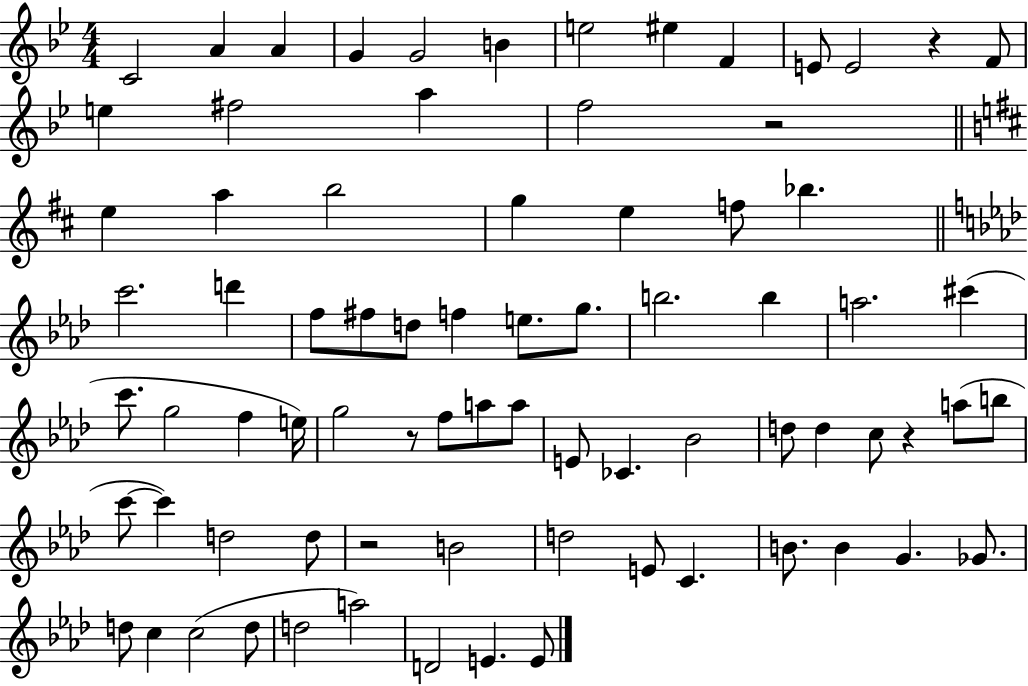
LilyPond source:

{
  \clef treble
  \numericTimeSignature
  \time 4/4
  \key bes \major
  c'2 a'4 a'4 | g'4 g'2 b'4 | e''2 eis''4 f'4 | e'8 e'2 r4 f'8 | \break e''4 fis''2 a''4 | f''2 r2 | \bar "||" \break \key d \major e''4 a''4 b''2 | g''4 e''4 f''8 bes''4. | \bar "||" \break \key f \minor c'''2. d'''4 | f''8 fis''8 d''8 f''4 e''8. g''8. | b''2. b''4 | a''2. cis'''4( | \break c'''8. g''2 f''4 e''16) | g''2 r8 f''8 a''8 a''8 | e'8 ces'4. bes'2 | d''8 d''4 c''8 r4 a''8( b''8 | \break c'''8~ c'''4) d''2 d''8 | r2 b'2 | d''2 e'8 c'4. | b'8. b'4 g'4. ges'8. | \break d''8 c''4 c''2( d''8 | d''2 a''2) | d'2 e'4. e'8 | \bar "|."
}